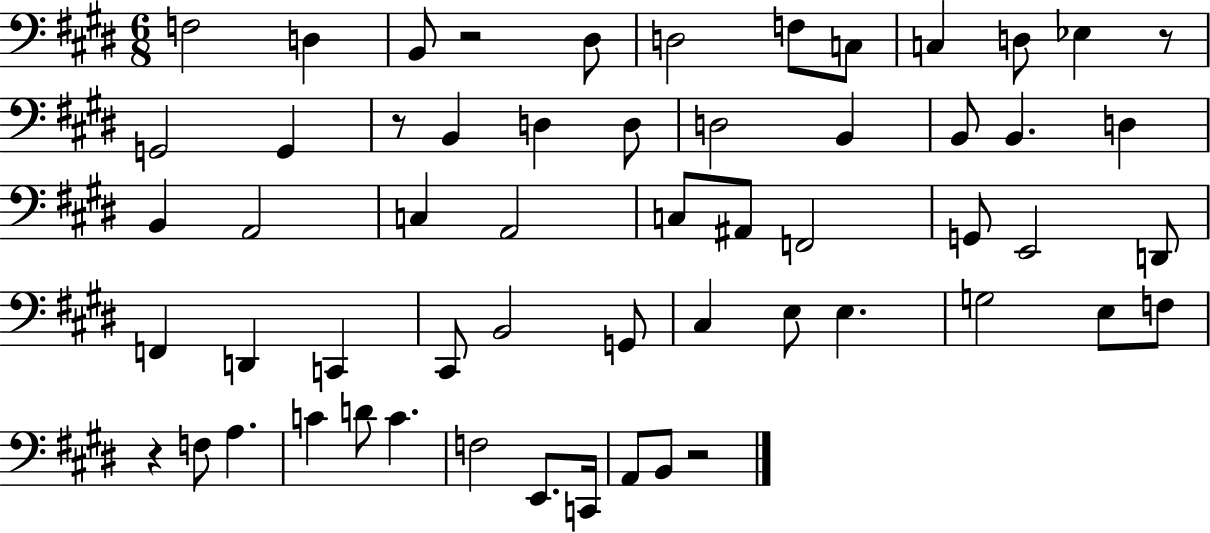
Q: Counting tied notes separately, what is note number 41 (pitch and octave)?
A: E3